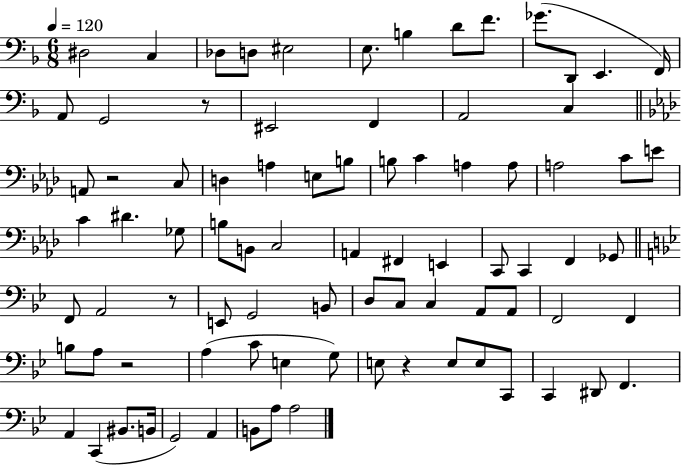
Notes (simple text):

D#3/h C3/q Db3/e D3/e E#3/h E3/e. B3/q D4/e F4/e. Gb4/e. D2/e E2/q. F2/s A2/e G2/h R/e E#2/h F2/q A2/h C3/q A2/e R/h C3/e D3/q A3/q E3/e B3/e B3/e C4/q A3/q A3/e A3/h C4/e E4/e C4/q D#4/q. Gb3/e B3/e B2/e C3/h A2/q F#2/q E2/q C2/e C2/q F2/q Gb2/e F2/e A2/h R/e E2/e G2/h B2/e D3/e C3/e C3/q A2/e A2/e F2/h F2/q B3/e A3/e R/h A3/q C4/e E3/q G3/e E3/e R/q E3/e E3/e C2/e C2/q D#2/e F2/q. A2/q C2/q B#2/e. B2/s G2/h A2/q B2/e A3/e A3/h